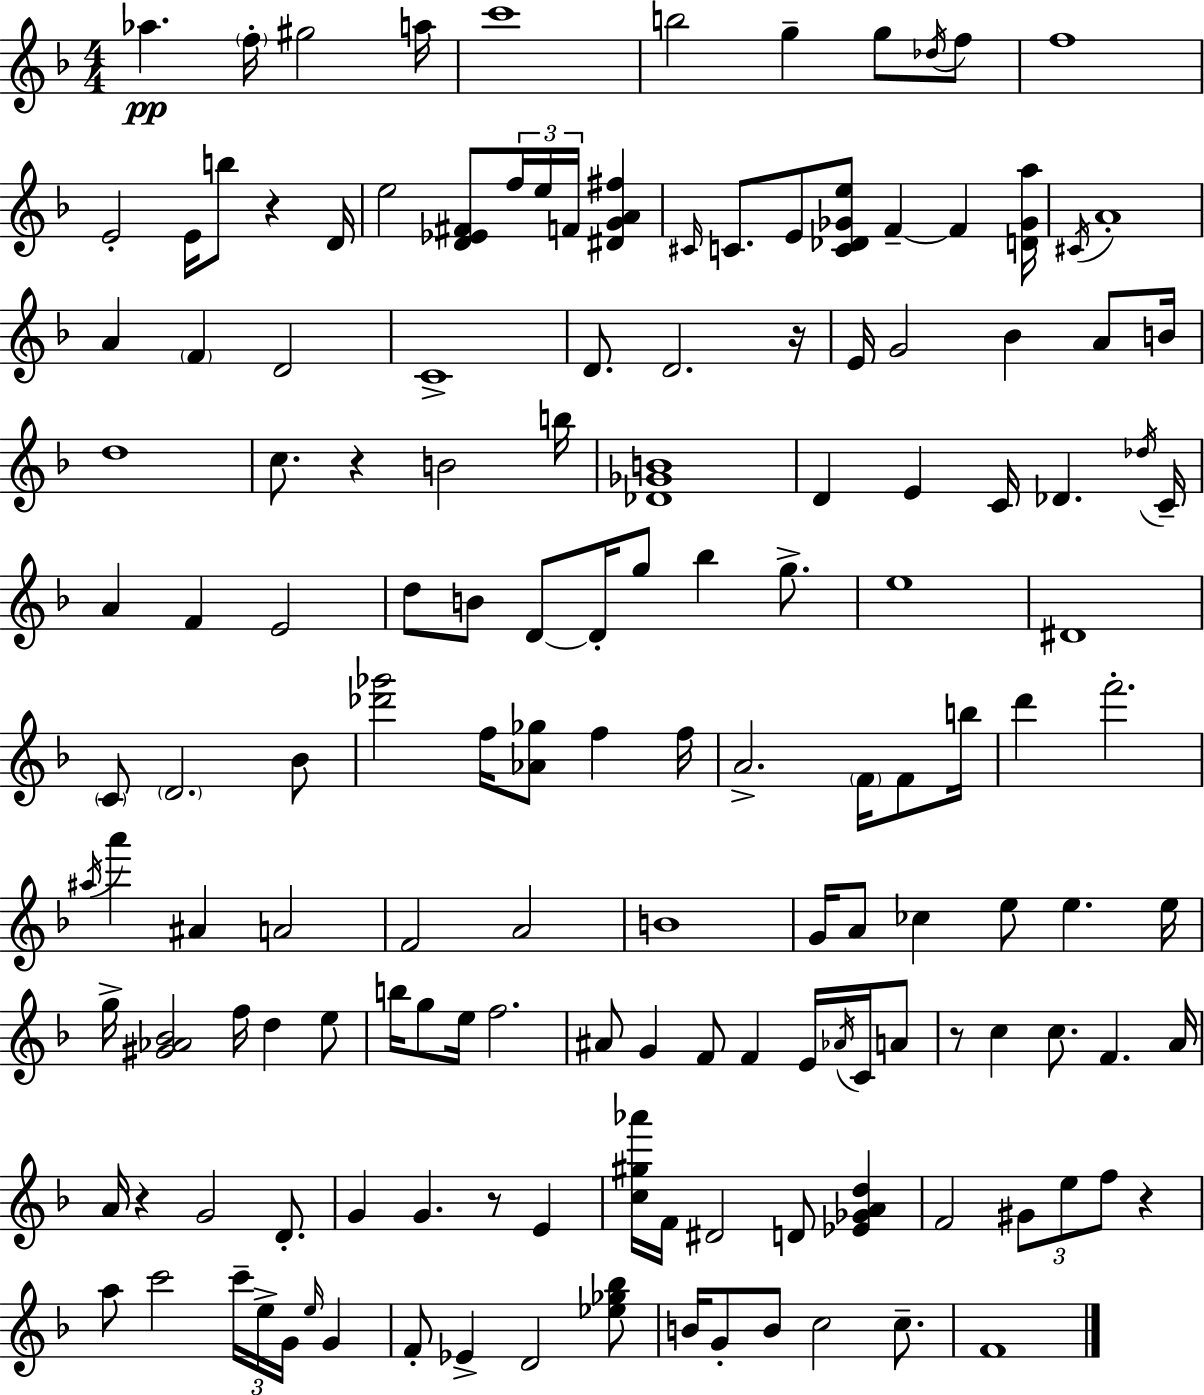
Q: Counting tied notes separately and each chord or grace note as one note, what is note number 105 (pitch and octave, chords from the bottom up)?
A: E4